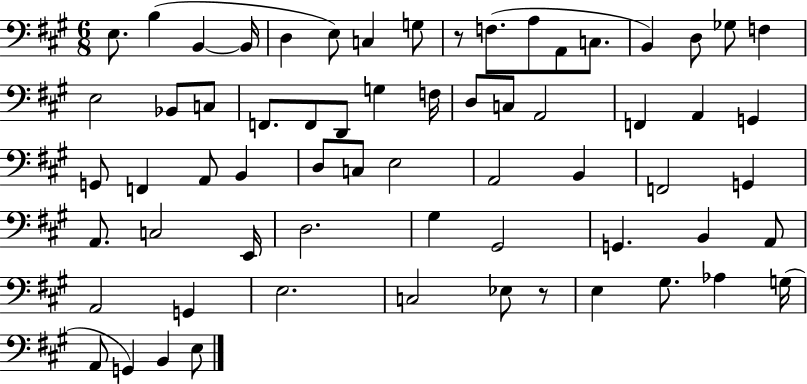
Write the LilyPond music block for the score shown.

{
  \clef bass
  \numericTimeSignature
  \time 6/8
  \key a \major
  e8. b4( b,4~ b,16 | d4 e8) c4 g8 | r8 f8.( a8 a,8 c8. | b,4) d8 ges8 f4 | \break e2 bes,8 c8 | f,8. f,8 d,8 g4 f16 | d8 c8 a,2 | f,4 a,4 g,4 | \break g,8 f,4 a,8 b,4 | d8 c8 e2 | a,2 b,4 | f,2 g,4 | \break a,8. c2 e,16 | d2. | gis4 gis,2 | g,4. b,4 a,8 | \break a,2 g,4 | e2. | c2 ees8 r8 | e4 gis8. aes4 g16( | \break a,8 g,4) b,4 e8 | \bar "|."
}